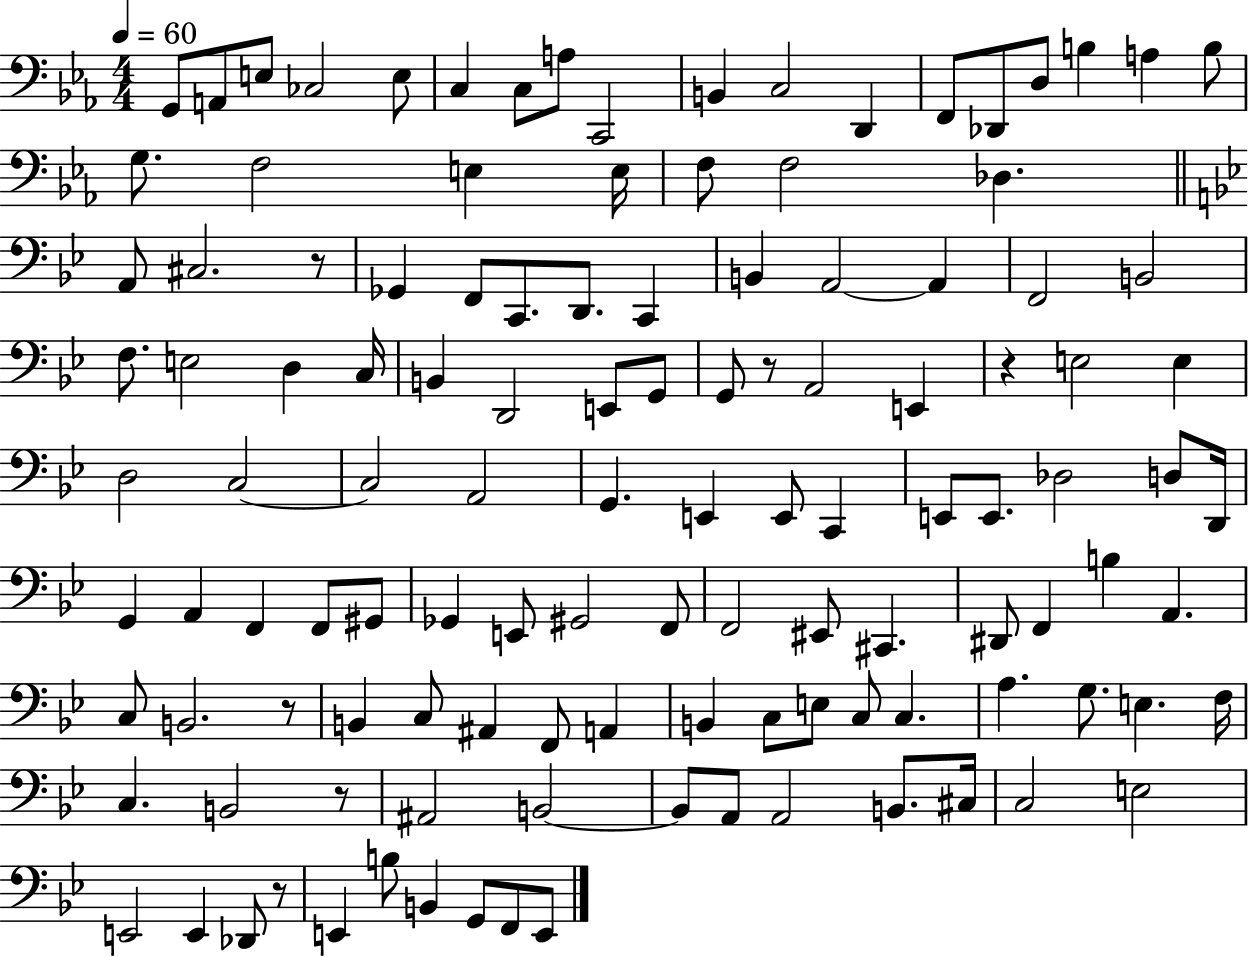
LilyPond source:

{
  \clef bass
  \numericTimeSignature
  \time 4/4
  \key ees \major
  \tempo 4 = 60
  g,8 a,8 e8 ces2 e8 | c4 c8 a8 c,2 | b,4 c2 d,4 | f,8 des,8 d8 b4 a4 b8 | \break g8. f2 e4 e16 | f8 f2 des4. | \bar "||" \break \key bes \major a,8 cis2. r8 | ges,4 f,8 c,8. d,8. c,4 | b,4 a,2~ a,4 | f,2 b,2 | \break f8. e2 d4 c16 | b,4 d,2 e,8 g,8 | g,8 r8 a,2 e,4 | r4 e2 e4 | \break d2 c2~ | c2 a,2 | g,4. e,4 e,8 c,4 | e,8 e,8. des2 d8 d,16 | \break g,4 a,4 f,4 f,8 gis,8 | ges,4 e,8 gis,2 f,8 | f,2 eis,8 cis,4. | dis,8 f,4 b4 a,4. | \break c8 b,2. r8 | b,4 c8 ais,4 f,8 a,4 | b,4 c8 e8 c8 c4. | a4. g8. e4. f16 | \break c4. b,2 r8 | ais,2 b,2~ | b,8 a,8 a,2 b,8. cis16 | c2 e2 | \break e,2 e,4 des,8 r8 | e,4 b8 b,4 g,8 f,8 e,8 | \bar "|."
}